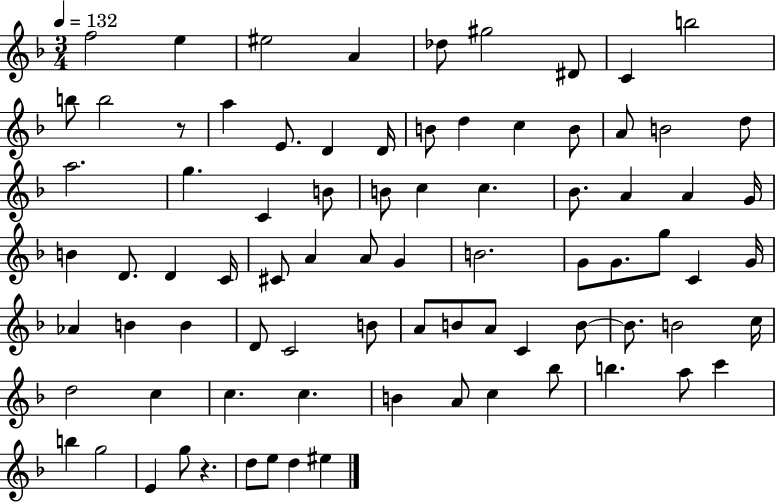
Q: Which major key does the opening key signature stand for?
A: F major